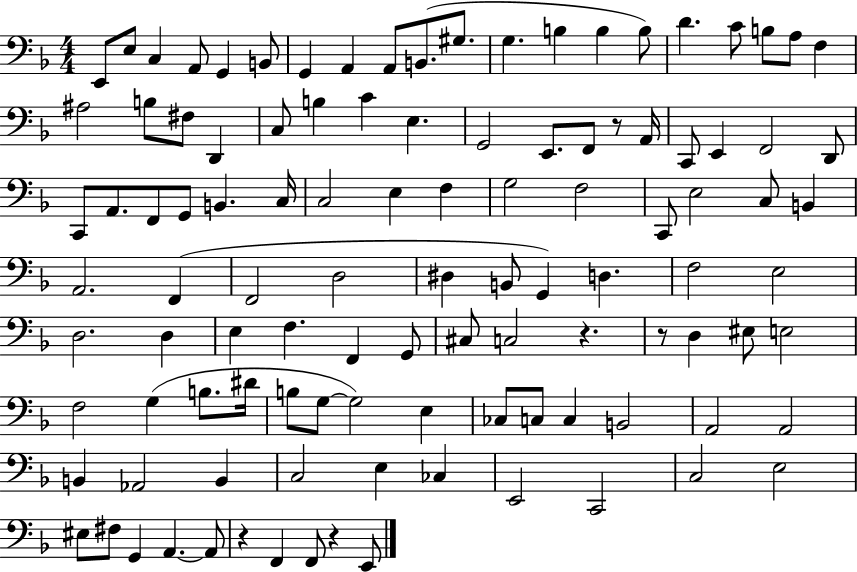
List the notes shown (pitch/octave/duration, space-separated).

E2/e E3/e C3/q A2/e G2/q B2/e G2/q A2/q A2/e B2/e. G#3/e. G3/q. B3/q B3/q B3/e D4/q. C4/e B3/e A3/e F3/q A#3/h B3/e F#3/e D2/q C3/e B3/q C4/q E3/q. G2/h E2/e. F2/e R/e A2/s C2/e E2/q F2/h D2/e C2/e A2/e. F2/e G2/e B2/q. C3/s C3/h E3/q F3/q G3/h F3/h C2/e E3/h C3/e B2/q A2/h. F2/q F2/h D3/h D#3/q B2/e G2/q D3/q. F3/h E3/h D3/h. D3/q E3/q F3/q. F2/q G2/e C#3/e C3/h R/q. R/e D3/q E#3/e E3/h F3/h G3/q B3/e. D#4/s B3/e G3/e G3/h E3/q Cb3/e C3/e C3/q B2/h A2/h A2/h B2/q Ab2/h B2/q C3/h E3/q Cb3/q E2/h C2/h C3/h E3/h E#3/e F#3/e G2/q A2/q. A2/e R/q F2/q F2/e R/q E2/e